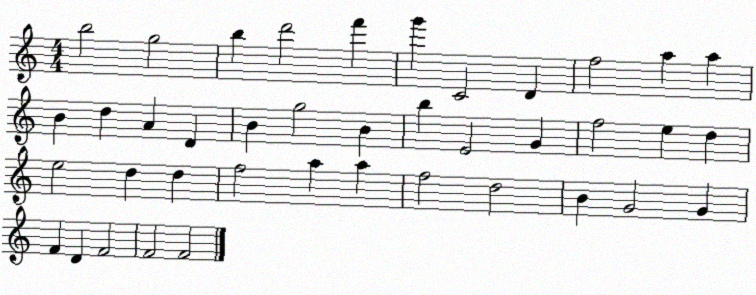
X:1
T:
M:4/4
L:1/8
K:C
b4 g4 | b2 d'4 f'2 | g'2 C4 D2 | f4 a2 a2 |
B2 d2 A2 D2 | B2 g4 B2 | b2 E4 G2 | f4 e2 d2 |
e4 d2 d2 | f4 a2 a2 | f4 d4 | B2 G4 G2 |
F2 D2 F4 | F4 F4 |]